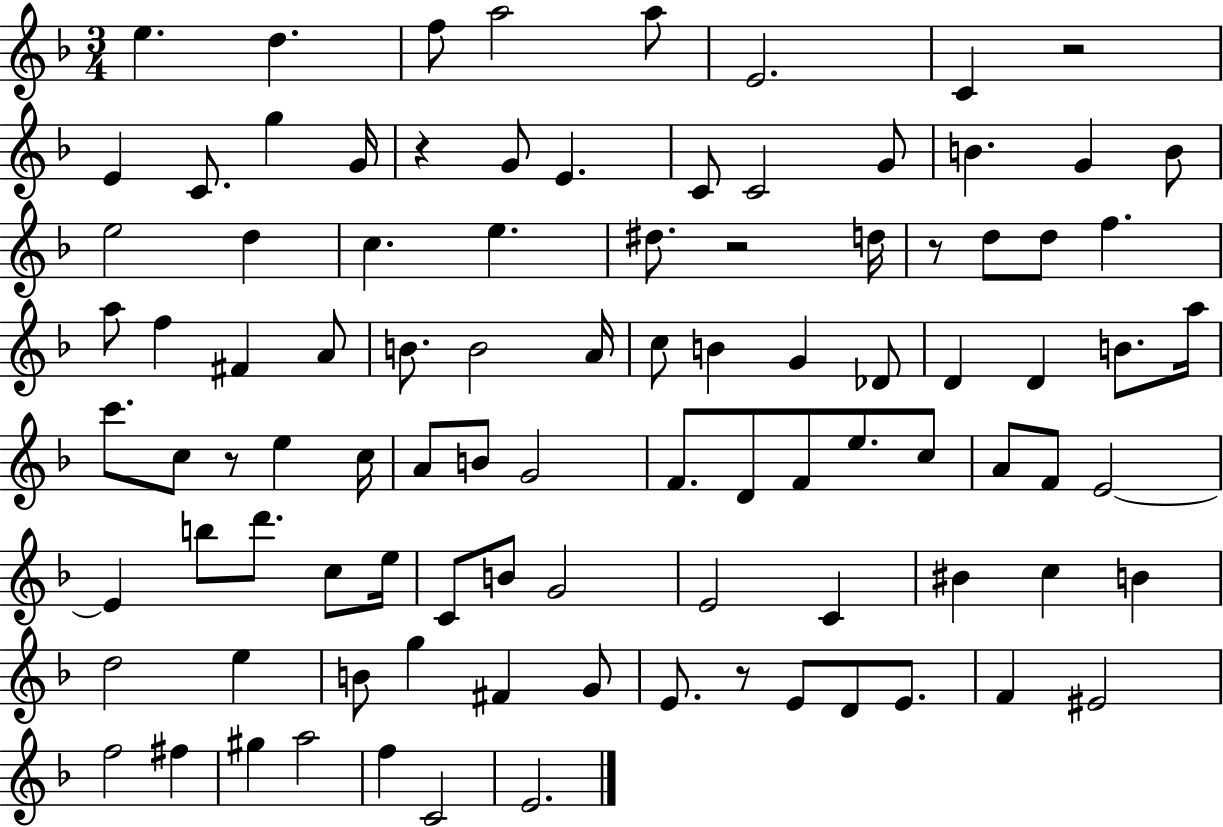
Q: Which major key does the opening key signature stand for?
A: F major